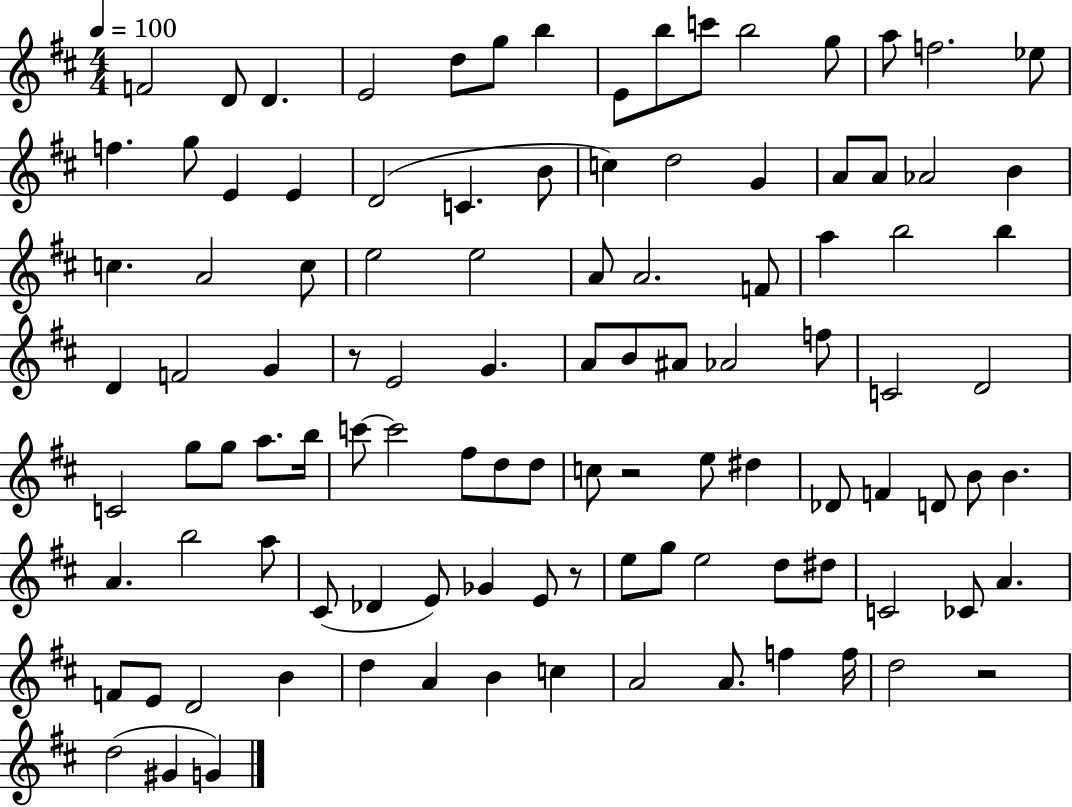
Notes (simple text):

F4/h D4/e D4/q. E4/h D5/e G5/e B5/q E4/e B5/e C6/e B5/h G5/e A5/e F5/h. Eb5/e F5/q. G5/e E4/q E4/q D4/h C4/q. B4/e C5/q D5/h G4/q A4/e A4/e Ab4/h B4/q C5/q. A4/h C5/e E5/h E5/h A4/e A4/h. F4/e A5/q B5/h B5/q D4/q F4/h G4/q R/e E4/h G4/q. A4/e B4/e A#4/e Ab4/h F5/e C4/h D4/h C4/h G5/e G5/e A5/e. B5/s C6/e C6/h F#5/e D5/e D5/e C5/e R/h E5/e D#5/q Db4/e F4/q D4/e B4/e B4/q. A4/q. B5/h A5/e C#4/e Db4/q E4/e Gb4/q E4/e R/e E5/e G5/e E5/h D5/e D#5/e C4/h Cb4/e A4/q. F4/e E4/e D4/h B4/q D5/q A4/q B4/q C5/q A4/h A4/e. F5/q F5/s D5/h R/h D5/h G#4/q G4/q